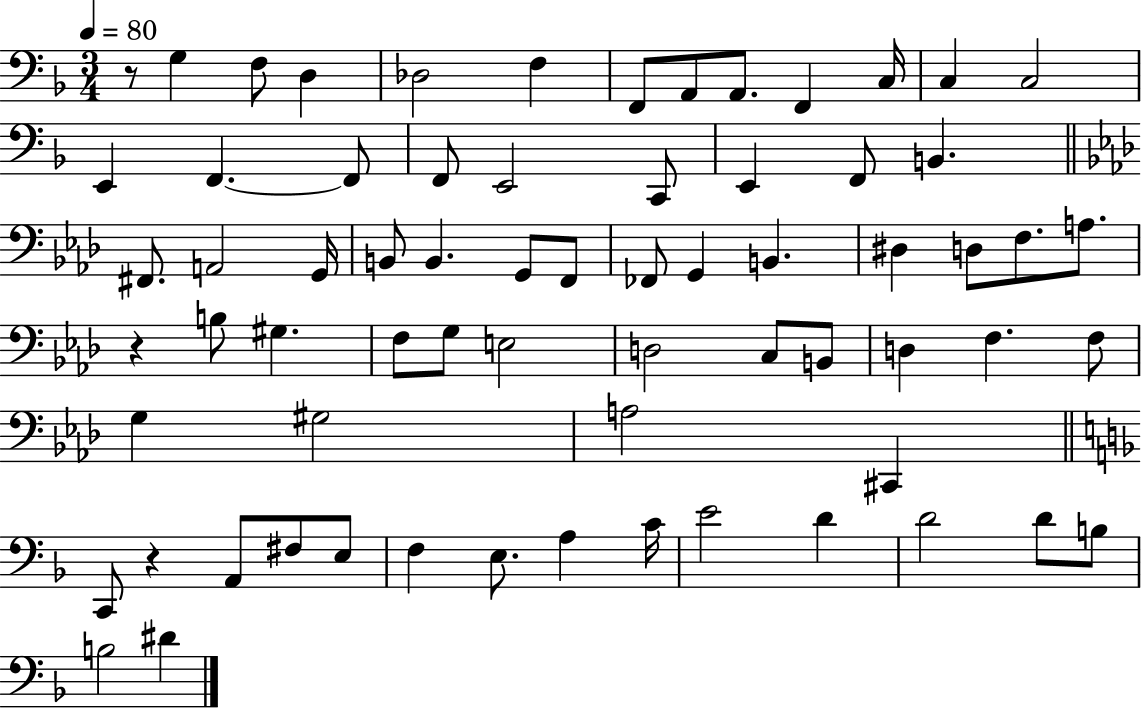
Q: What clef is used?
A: bass